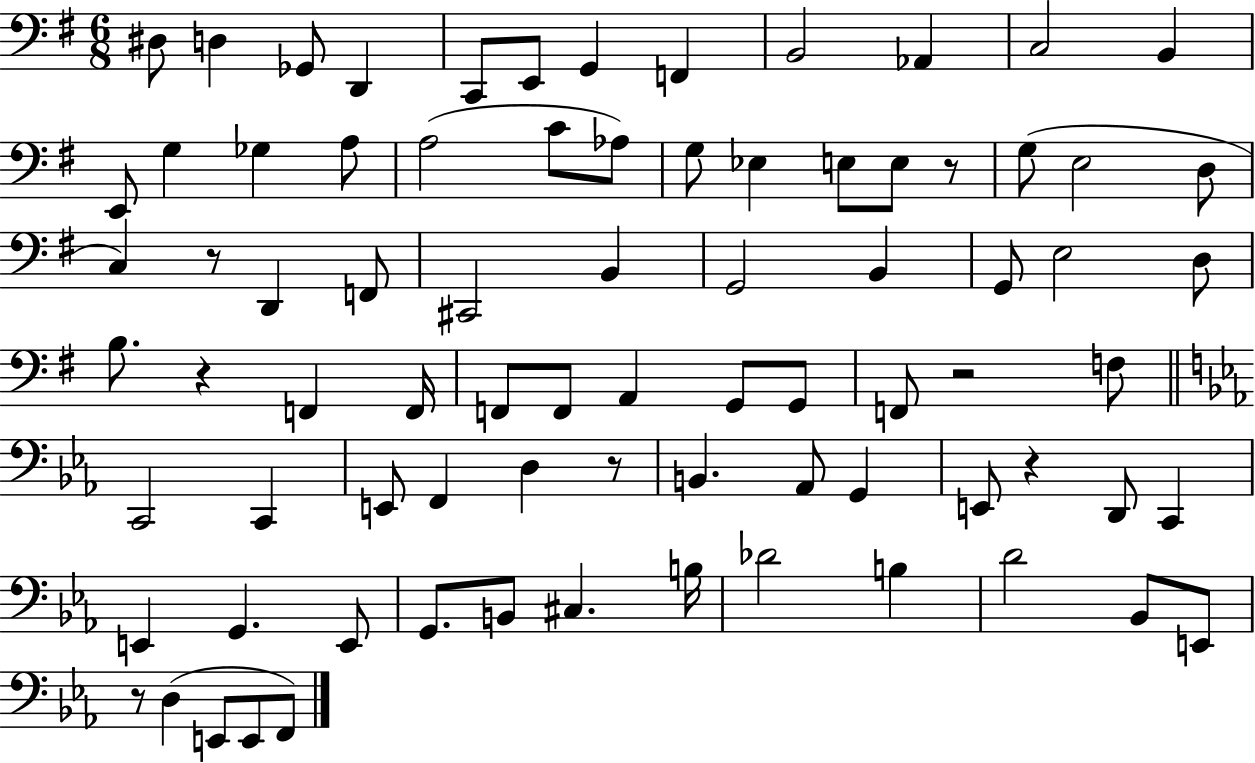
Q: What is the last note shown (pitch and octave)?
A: F2